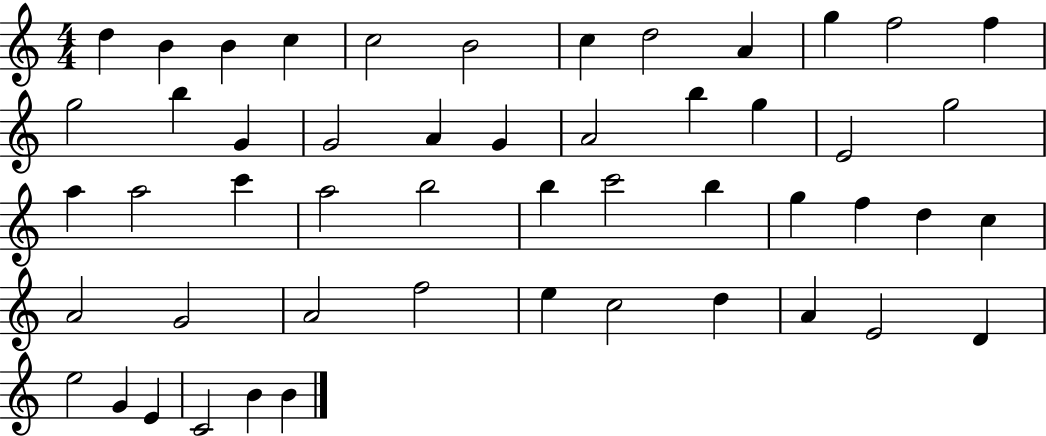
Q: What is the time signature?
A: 4/4